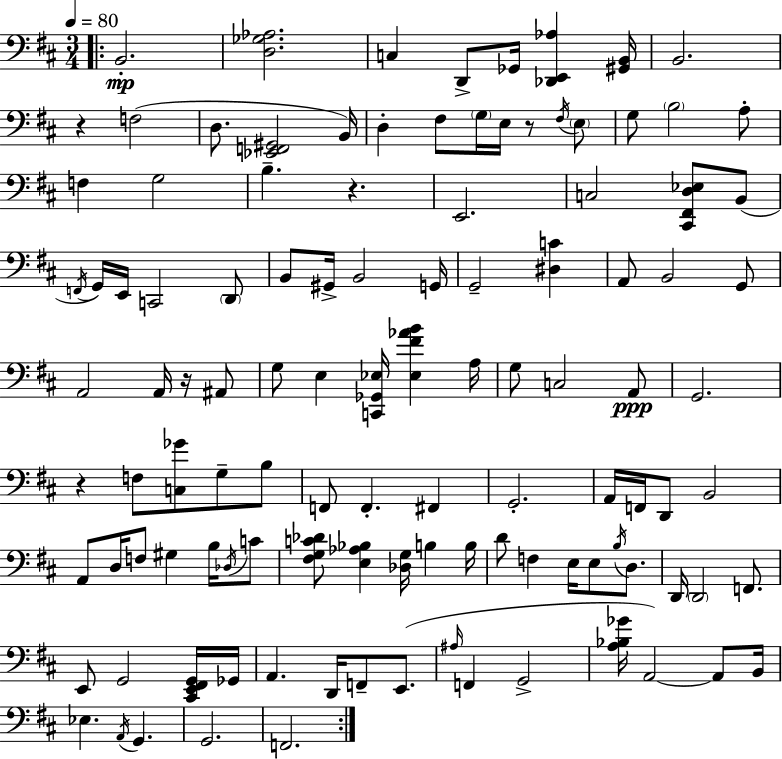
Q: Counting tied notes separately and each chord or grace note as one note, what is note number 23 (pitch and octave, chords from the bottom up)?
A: G3